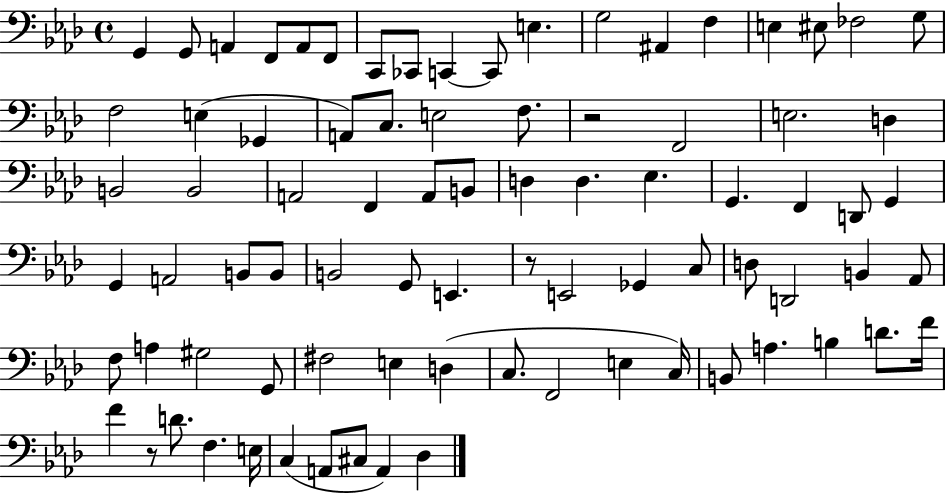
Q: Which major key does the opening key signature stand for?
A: Ab major